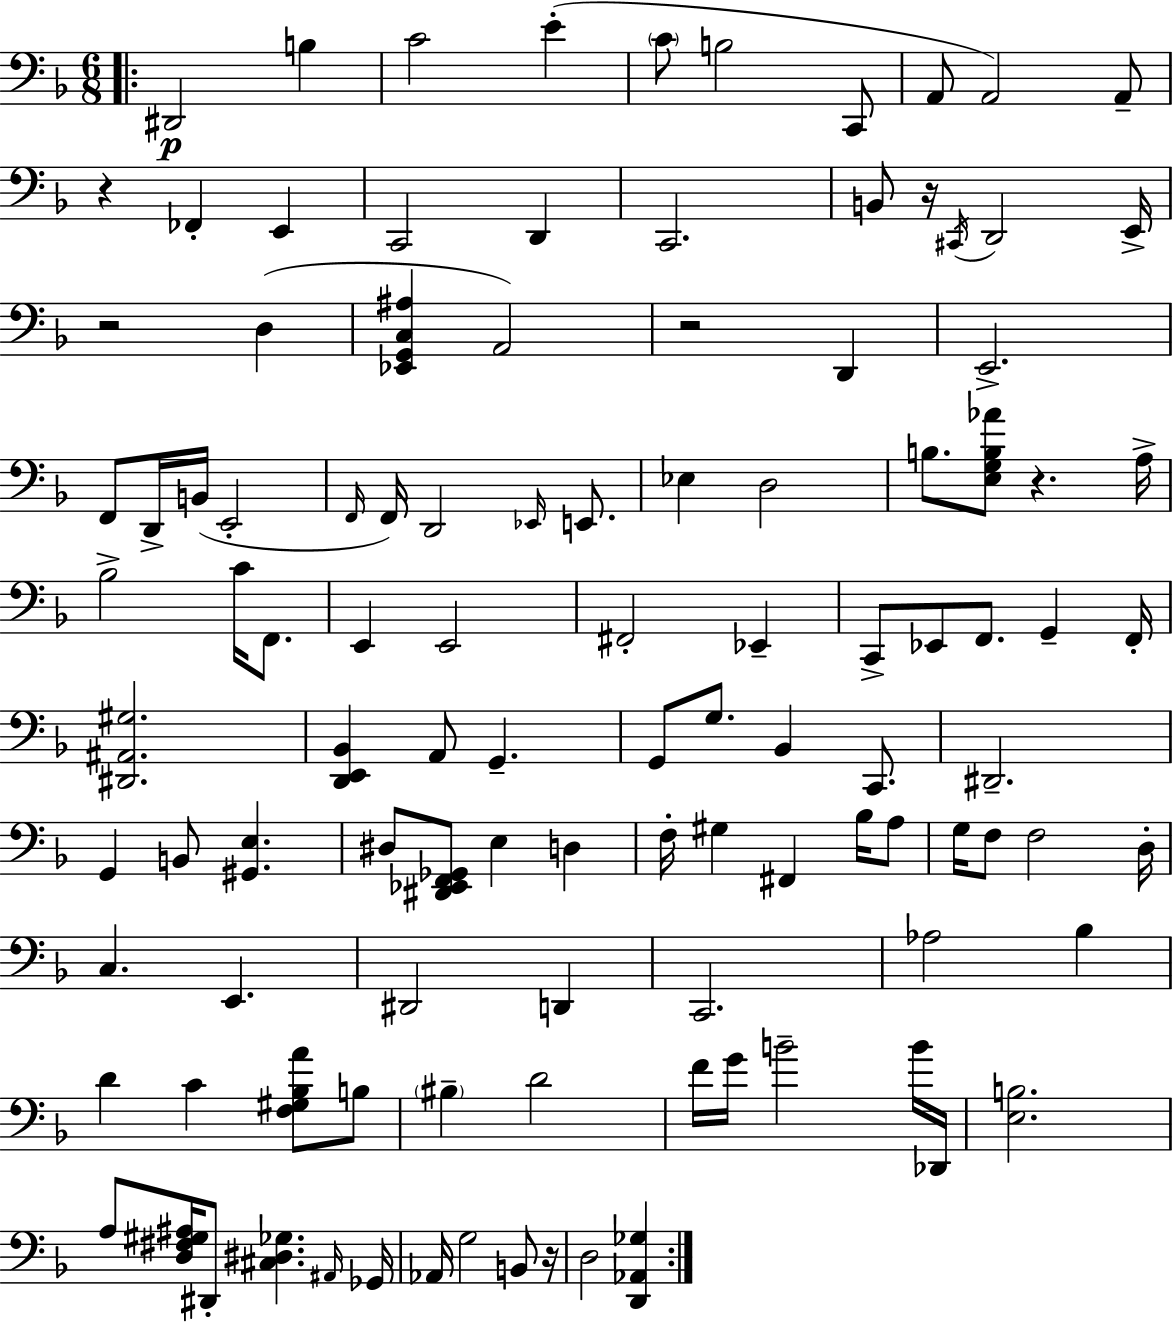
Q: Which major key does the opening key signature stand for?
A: F major